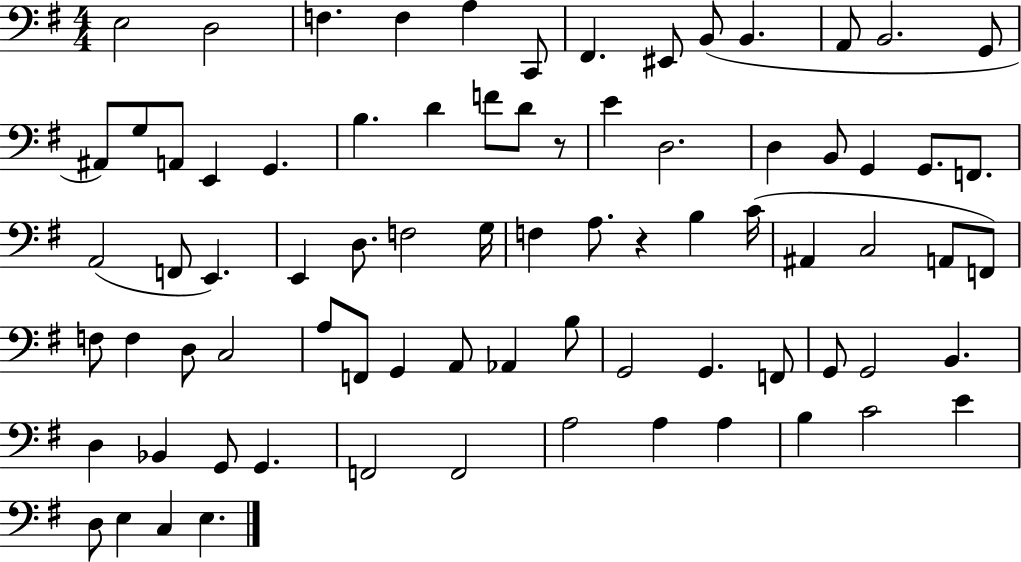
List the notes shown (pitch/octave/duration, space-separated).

E3/h D3/h F3/q. F3/q A3/q C2/e F#2/q. E#2/e B2/e B2/q. A2/e B2/h. G2/e A#2/e G3/e A2/e E2/q G2/q. B3/q. D4/q F4/e D4/e R/e E4/q D3/h. D3/q B2/e G2/q G2/e. F2/e. A2/h F2/e E2/q. E2/q D3/e. F3/h G3/s F3/q A3/e. R/q B3/q C4/s A#2/q C3/h A2/e F2/e F3/e F3/q D3/e C3/h A3/e F2/e G2/q A2/e Ab2/q B3/e G2/h G2/q. F2/e G2/e G2/h B2/q. D3/q Bb2/q G2/e G2/q. F2/h F2/h A3/h A3/q A3/q B3/q C4/h E4/q D3/e E3/q C3/q E3/q.